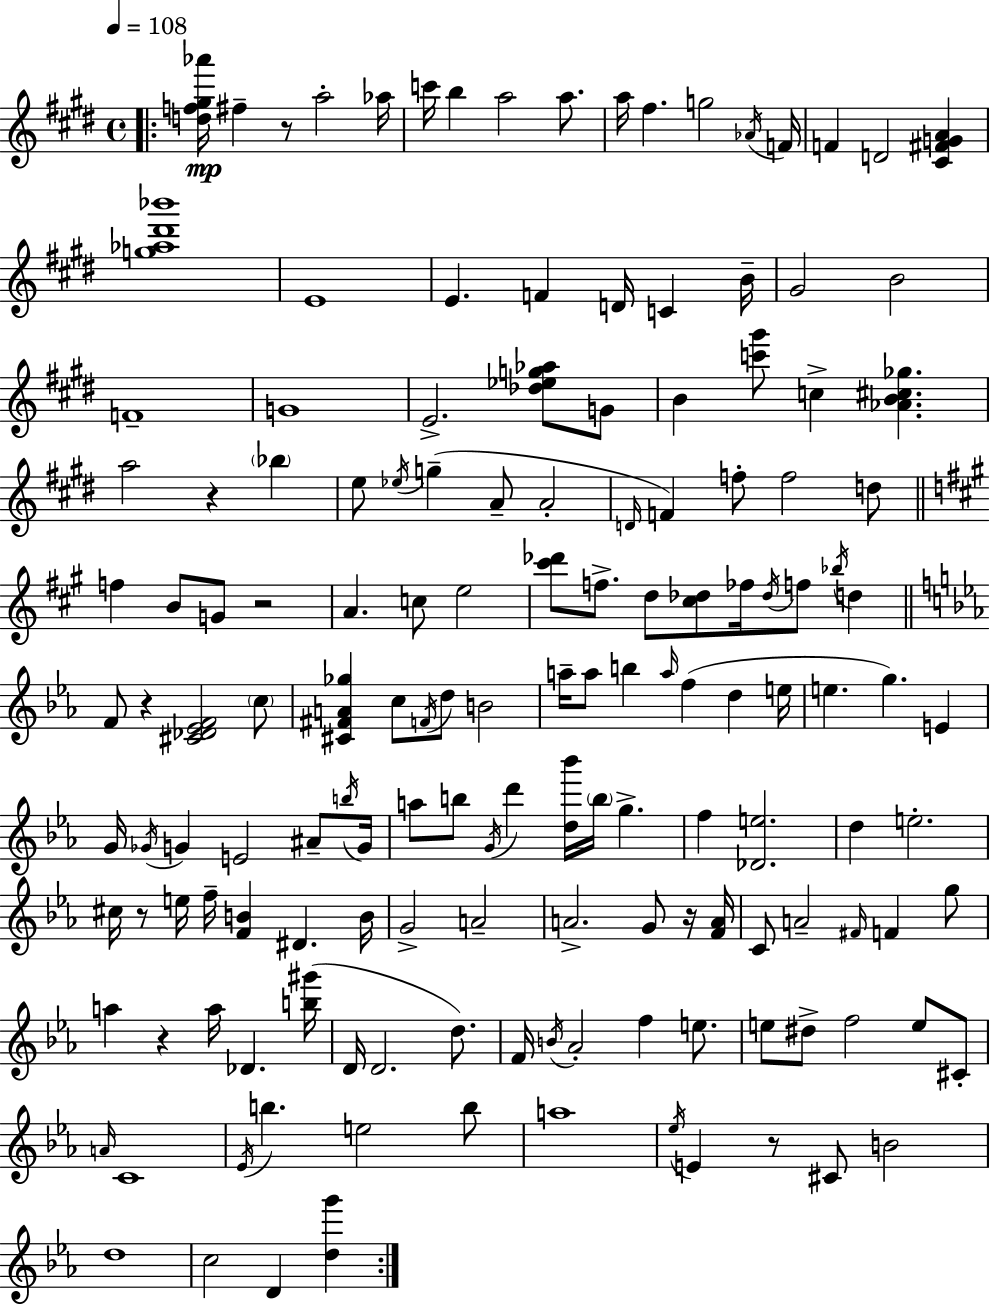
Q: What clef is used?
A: treble